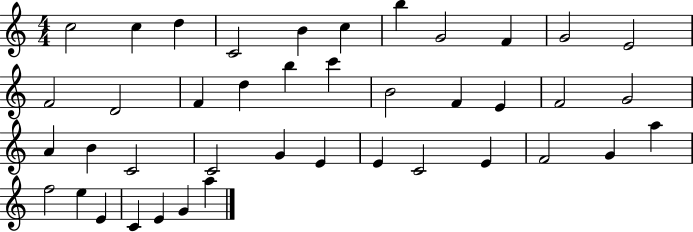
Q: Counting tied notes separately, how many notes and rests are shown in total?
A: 41